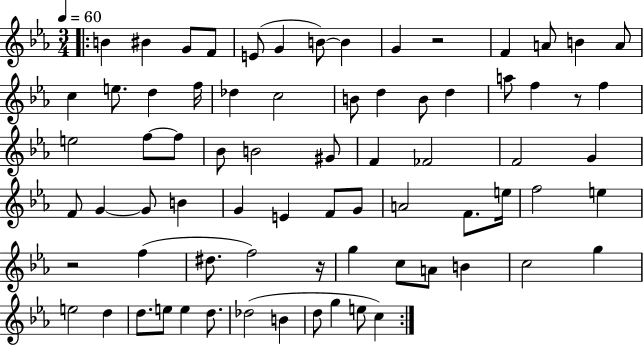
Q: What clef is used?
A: treble